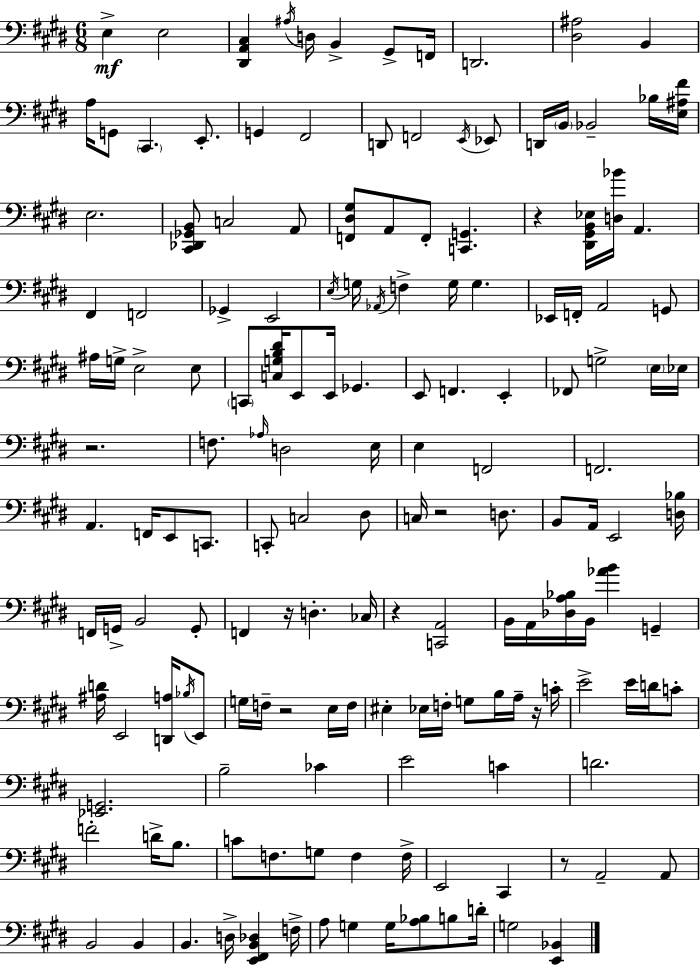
E3/q E3/h [D#2,A2,C#3]/q {A#3/s} D3/s B2/q G#2/e F2/s D2/h. [D#3,A#3]/h B2/q A3/s G2/e C#2/q. E2/e. G2/q F#2/h D2/e F2/h {E2/s} Eb2/e D2/s B2/s Bb2/h Bb3/s [E3,A#3,F#4]/s E3/h. [C#2,Db2,Gb2,B2]/e C3/h A2/e [F2,D#3,G#3]/e A2/e F2/e [C2,G2]/q. R/q [D#2,G#2,B2,Eb3]/s [D3,Bb4]/s A2/q. F#2/q F2/h Gb2/q E2/h {E3/s} G3/s {Ab2/s} F3/q G3/s G3/q. Eb2/s F2/s A2/h G2/e A#3/s G3/s E3/h E3/e C2/e [C3,G3,B3,D#4]/s E2/e E2/s Gb2/q. E2/e F2/q. E2/q Fb2/e G3/h E3/s Eb3/s R/h. F3/e. {Ab3/s} D3/h E3/s E3/q F2/h F2/h. A2/q. F2/s E2/e C2/e. C2/e C3/h D#3/e C3/s R/h D3/e. B2/e A2/s E2/h [D3,Bb3]/s F2/s G2/s B2/h G2/e F2/q R/s D3/q. Cb3/s R/q [C2,A2]/h B2/s A2/s [Db3,A3,Bb3]/s B2/s [Ab4,B4]/q G2/q [A#3,D4]/s E2/h [D2,A3]/s {Bb3/s} E2/e G3/s F3/s R/h E3/s F3/s E#3/q Eb3/s F3/s G3/e B3/s A3/s R/s C4/s E4/h E4/s D4/s C4/e [Eb2,G2]/h. B3/h Cb4/q E4/h C4/q D4/h. F4/h D4/s B3/e. C4/e F3/e. G3/e F3/q F3/s E2/h C#2/q R/e A2/h A2/e B2/h B2/q B2/q. D3/s [E2,F#2,B2,Db3]/q F3/s A3/e G3/q G3/s [A3,Bb3]/e B3/e D4/s G3/h [E2,Bb2]/q